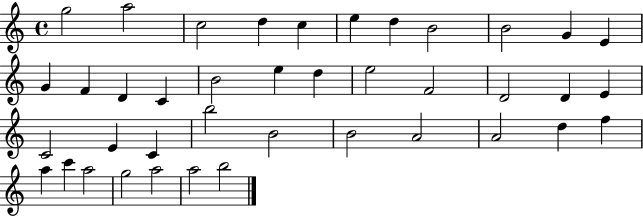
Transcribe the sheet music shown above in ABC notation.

X:1
T:
M:C
L:1/8
K:C
g4 a4 | c4 d2 c2 | e2 d2 B4 | B4 G2 E2 |
G2 F2 D2 C2 | B4 e2 d2 | e4 F4 | D4 D2 E2 |
C4 E2 C2 | b4 B4 | B4 A4 | A4 d2 f2 |
a2 c'2 a4 | g4 a4 | a4 b4 |]